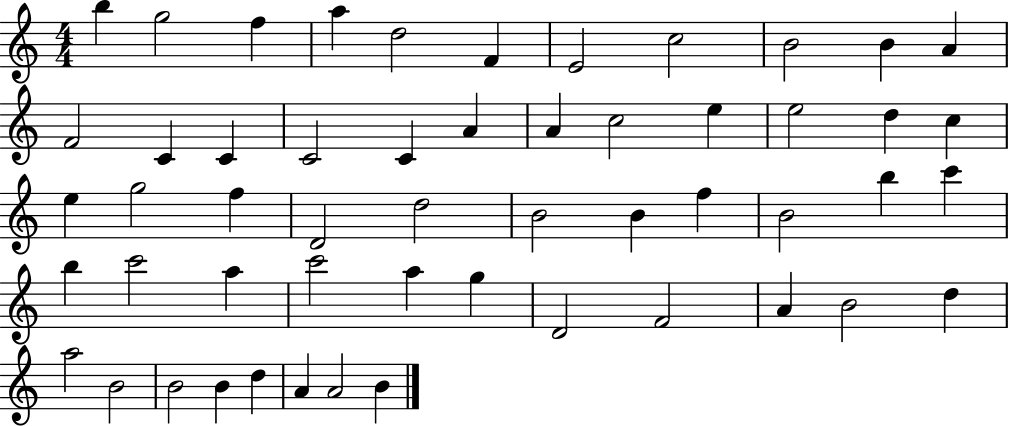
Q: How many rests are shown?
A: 0